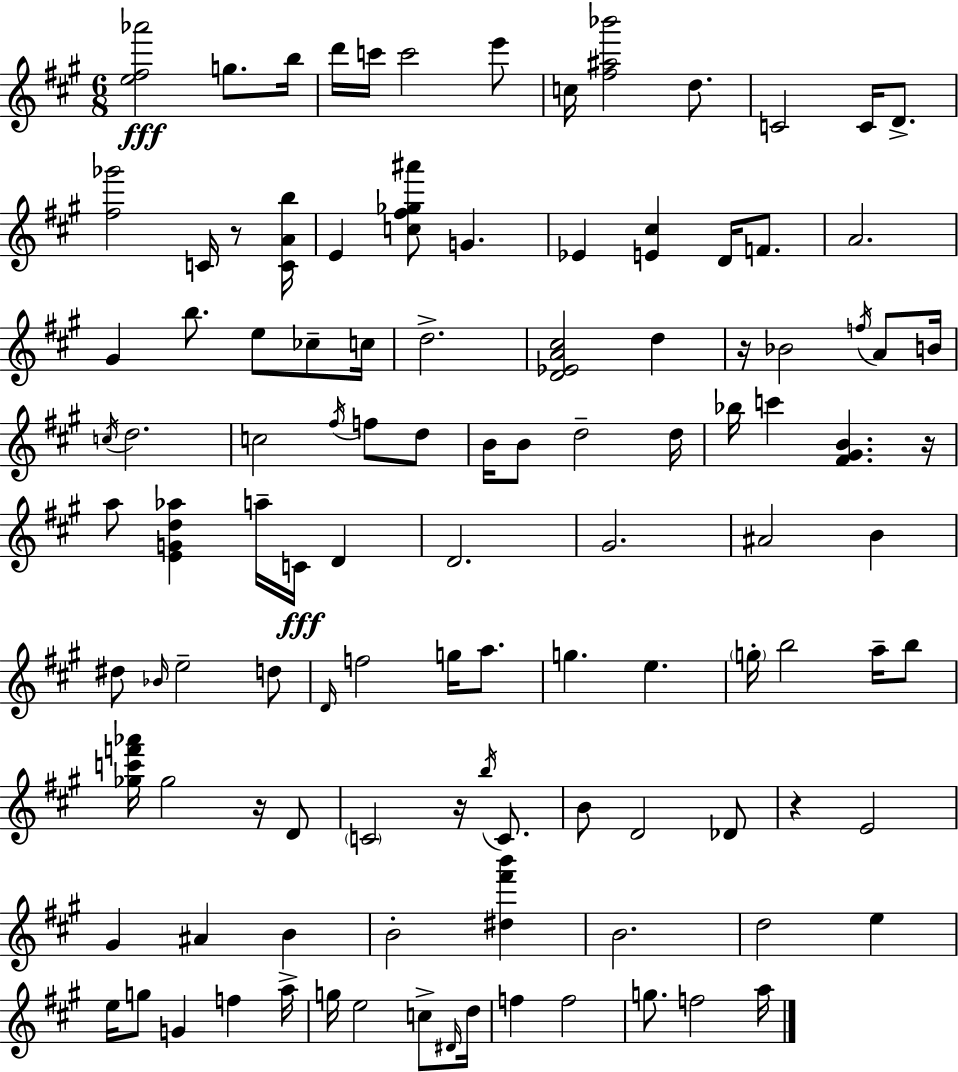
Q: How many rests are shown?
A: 6